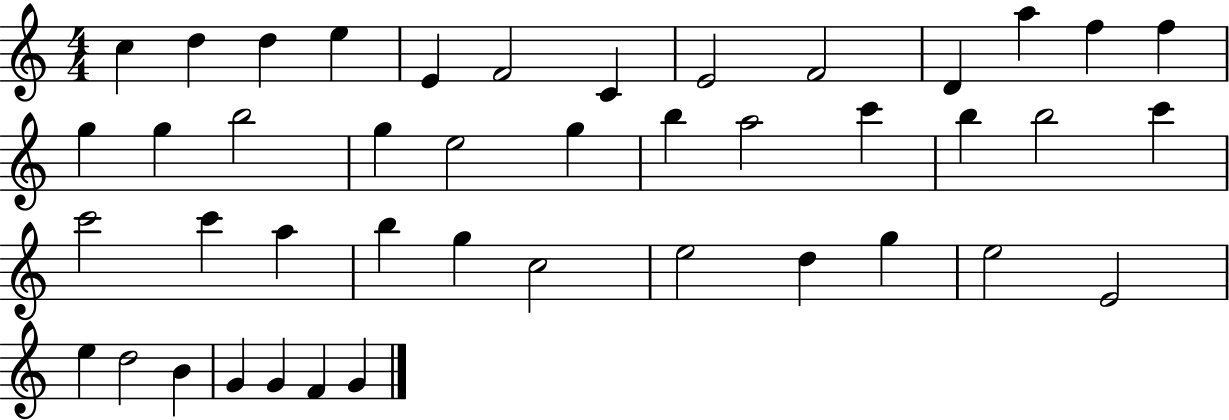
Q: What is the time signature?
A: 4/4